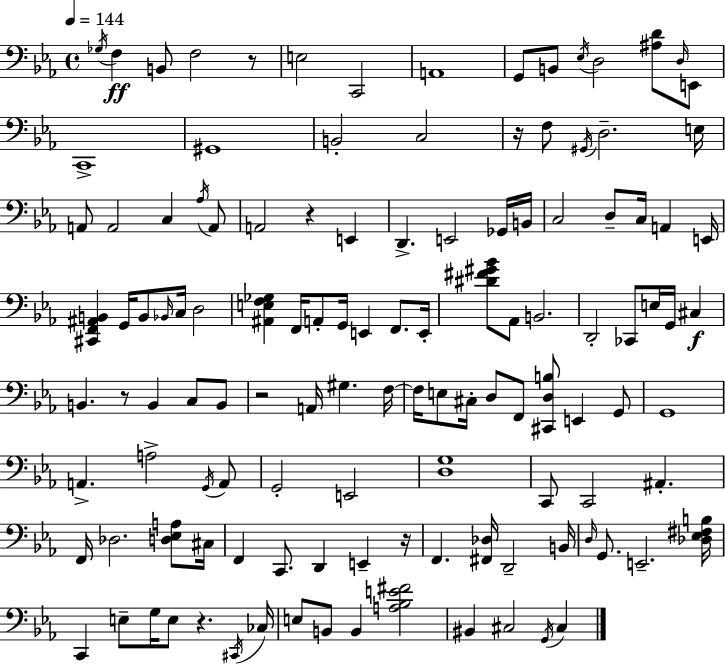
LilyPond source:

{
  \clef bass
  \time 4/4
  \defaultTimeSignature
  \key c \minor
  \tempo 4 = 144
  \acciaccatura { ges16 }\ff f4 b,8 f2 r8 | e2 c,2 | a,1 | g,8 b,8 \acciaccatura { ees16 } d2 <ais d'>8 \grace { d16 } e,8 | \break c,1-> | gis,1 | b,2-. c2 | r16 f8 \acciaccatura { gis,16 } d2.-- e16 | \break a,8 a,2 c4 \acciaccatura { aes16 } a,8 | a,2 r4 e,4 | d,4.-> e,2 ges,16 b,16 | c2 d8-- c16 a,4 e,16 | \break <cis, f, ais, b,>4 g,16 b,8 \grace { bes,16 } c16 d2 | <ais, e f ges>4 f,16 a,8-. g,16 e,4 f,8. e,16-. | <dis' fis' gis' bes'>8 aes,8 b,2. | d,2-. ces,8 e16 g,16 cis4\f | \break b,4. r8 b,4 c8 b,8 | r2 a,16 gis4. f16~ | f16 e8 cis16-. d8 f,8 <cis, d b>8 e,4 g,8 | g,1 | \break a,4.-> a2-> \acciaccatura { g,16 } a,8 | g,2-. e,2 | <d g>1 | c,8 c,2 ais,4.-. | \break f,16 des2. <d ees a>8 cis16 | f,4 c,8. d,4 e,4-- r16 | f,4. <fis, des>16 d,2-- b,16 | \grace { d16 } g,8. e,2.-- <des ees fis b>16 | \break c,4 e8-- g16 e8 r4. \acciaccatura { cis,16 } ces16 | e8 b,8 b,4 <a bes e' fis'>2 | bis,4 cis2 \acciaccatura { g,16 } cis4 | \bar "|."
}